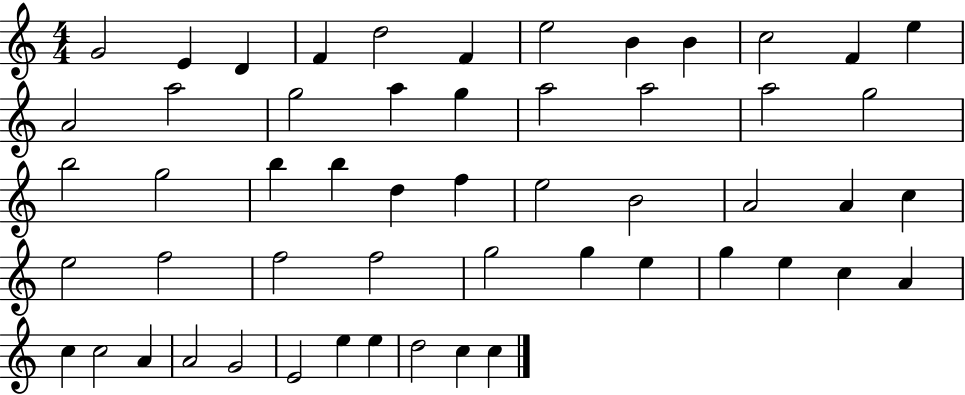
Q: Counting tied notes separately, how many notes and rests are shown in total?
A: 54